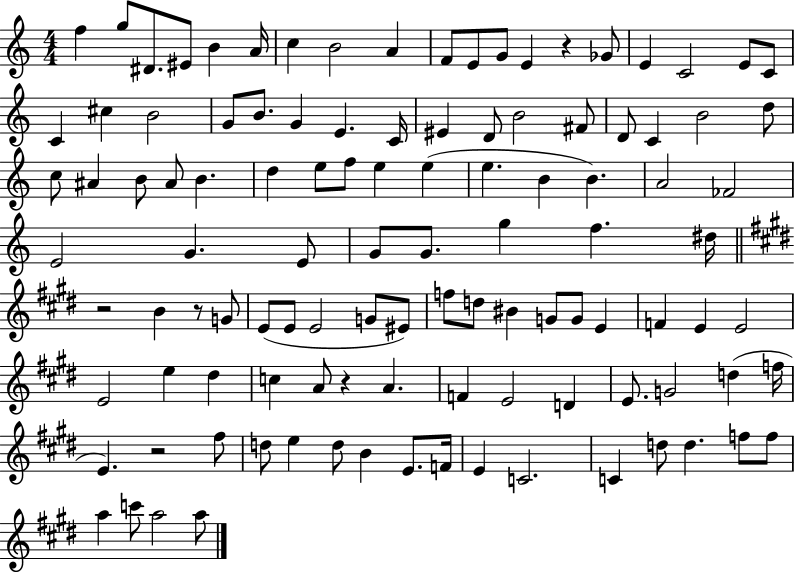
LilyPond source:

{
  \clef treble
  \numericTimeSignature
  \time 4/4
  \key c \major
  f''4 g''8 dis'8. eis'8 b'4 a'16 | c''4 b'2 a'4 | f'8 e'8 g'8 e'4 r4 ges'8 | e'4 c'2 e'8 c'8 | \break c'4 cis''4 b'2 | g'8 b'8. g'4 e'4. c'16 | eis'4 d'8 b'2 fis'8 | d'8 c'4 b'2 d''8 | \break c''8 ais'4 b'8 ais'8 b'4. | d''4 e''8 f''8 e''4 e''4( | e''4. b'4 b'4.) | a'2 fes'2 | \break e'2 g'4. e'8 | g'8 g'8. g''4 f''4. dis''16 | \bar "||" \break \key e \major r2 b'4 r8 g'8 | e'8( e'8 e'2 g'8 eis'8) | f''8 d''8 bis'4 g'8 g'8 e'4 | f'4 e'4 e'2 | \break e'2 e''4 dis''4 | c''4 a'8 r4 a'4. | f'4 e'2 d'4 | e'8. g'2 d''4( f''16 | \break e'4.) r2 fis''8 | d''8 e''4 d''8 b'4 e'8. f'16 | e'4 c'2. | c'4 d''8 d''4. f''8 f''8 | \break a''4 c'''8 a''2 a''8 | \bar "|."
}